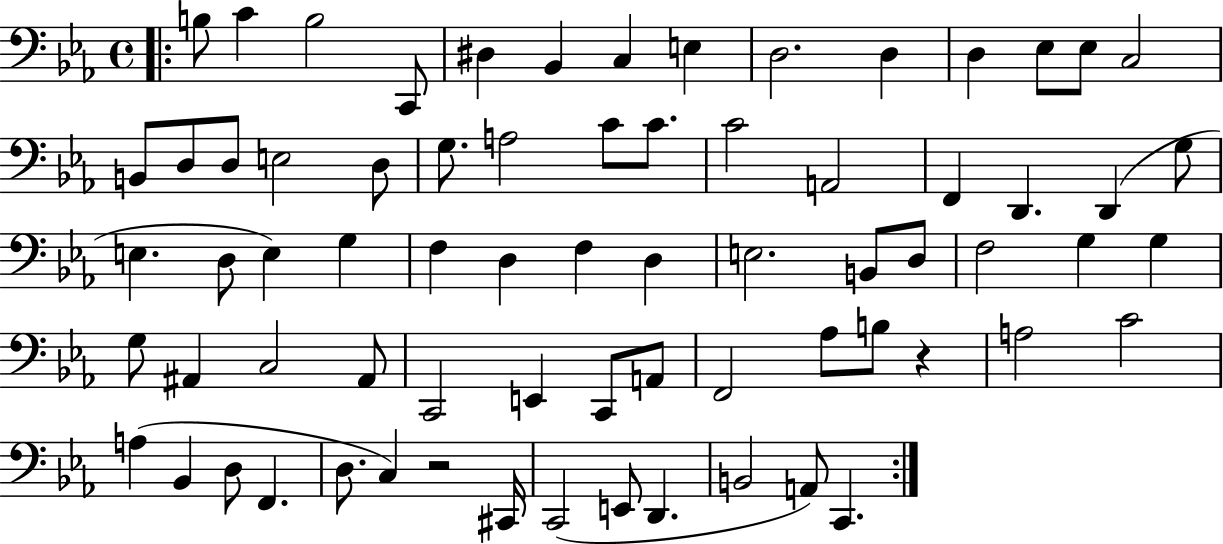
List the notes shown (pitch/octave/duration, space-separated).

B3/e C4/q B3/h C2/e D#3/q Bb2/q C3/q E3/q D3/h. D3/q D3/q Eb3/e Eb3/e C3/h B2/e D3/e D3/e E3/h D3/e G3/e. A3/h C4/e C4/e. C4/h A2/h F2/q D2/q. D2/q G3/e E3/q. D3/e E3/q G3/q F3/q D3/q F3/q D3/q E3/h. B2/e D3/e F3/h G3/q G3/q G3/e A#2/q C3/h A#2/e C2/h E2/q C2/e A2/e F2/h Ab3/e B3/e R/q A3/h C4/h A3/q Bb2/q D3/e F2/q. D3/e. C3/q R/h C#2/s C2/h E2/e D2/q. B2/h A2/e C2/q.